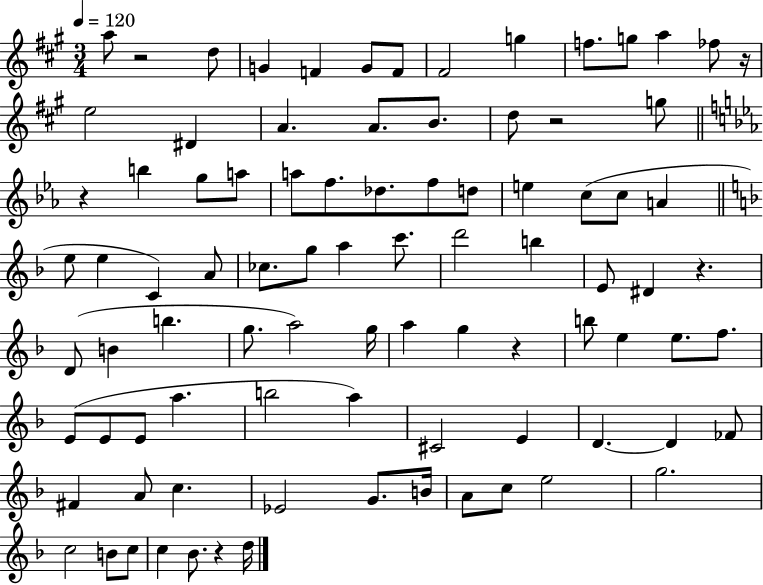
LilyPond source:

{
  \clef treble
  \numericTimeSignature
  \time 3/4
  \key a \major
  \tempo 4 = 120
  a''8 r2 d''8 | g'4 f'4 g'8 f'8 | fis'2 g''4 | f''8. g''8 a''4 fes''8 r16 | \break e''2 dis'4 | a'4. a'8. b'8. | d''8 r2 g''8 | \bar "||" \break \key c \minor r4 b''4 g''8 a''8 | a''8 f''8. des''8. f''8 d''8 | e''4 c''8( c''8 a'4 | \bar "||" \break \key d \minor e''8 e''4 c'4) a'8 | ces''8. g''8 a''4 c'''8. | d'''2 b''4 | e'8 dis'4 r4. | \break d'8( b'4 b''4. | g''8. a''2) g''16 | a''4 g''4 r4 | b''8 e''4 e''8. f''8. | \break e'8( e'8 e'8 a''4. | b''2 a''4) | cis'2 e'4 | d'4.~ d'4 fes'8 | \break fis'4 a'8 c''4. | ees'2 g'8. b'16 | a'8 c''8 e''2 | g''2. | \break c''2 b'8 c''8 | c''4 bes'8. r4 d''16 | \bar "|."
}